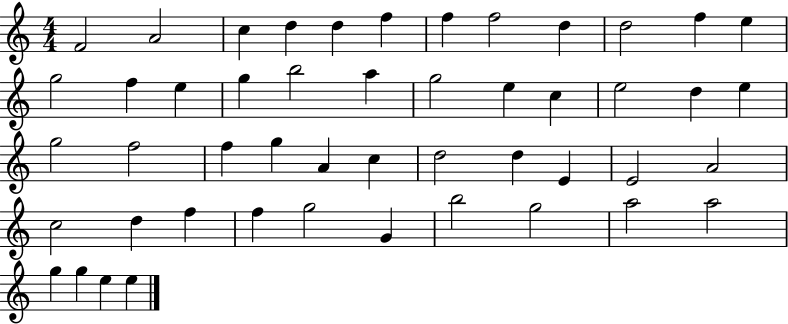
{
  \clef treble
  \numericTimeSignature
  \time 4/4
  \key c \major
  f'2 a'2 | c''4 d''4 d''4 f''4 | f''4 f''2 d''4 | d''2 f''4 e''4 | \break g''2 f''4 e''4 | g''4 b''2 a''4 | g''2 e''4 c''4 | e''2 d''4 e''4 | \break g''2 f''2 | f''4 g''4 a'4 c''4 | d''2 d''4 e'4 | e'2 a'2 | \break c''2 d''4 f''4 | f''4 g''2 g'4 | b''2 g''2 | a''2 a''2 | \break g''4 g''4 e''4 e''4 | \bar "|."
}